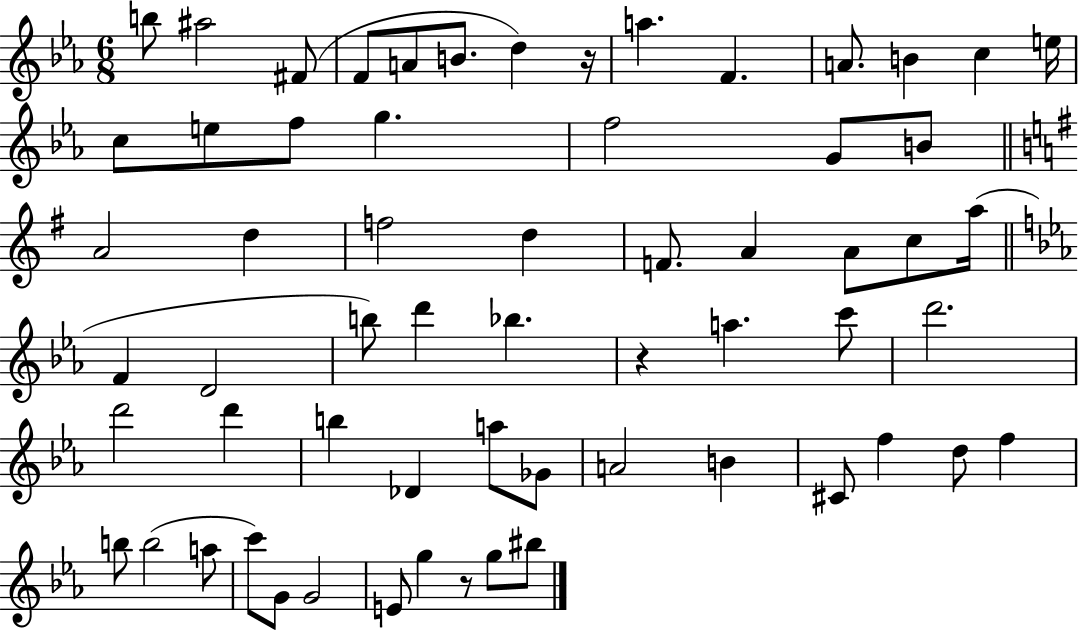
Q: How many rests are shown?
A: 3